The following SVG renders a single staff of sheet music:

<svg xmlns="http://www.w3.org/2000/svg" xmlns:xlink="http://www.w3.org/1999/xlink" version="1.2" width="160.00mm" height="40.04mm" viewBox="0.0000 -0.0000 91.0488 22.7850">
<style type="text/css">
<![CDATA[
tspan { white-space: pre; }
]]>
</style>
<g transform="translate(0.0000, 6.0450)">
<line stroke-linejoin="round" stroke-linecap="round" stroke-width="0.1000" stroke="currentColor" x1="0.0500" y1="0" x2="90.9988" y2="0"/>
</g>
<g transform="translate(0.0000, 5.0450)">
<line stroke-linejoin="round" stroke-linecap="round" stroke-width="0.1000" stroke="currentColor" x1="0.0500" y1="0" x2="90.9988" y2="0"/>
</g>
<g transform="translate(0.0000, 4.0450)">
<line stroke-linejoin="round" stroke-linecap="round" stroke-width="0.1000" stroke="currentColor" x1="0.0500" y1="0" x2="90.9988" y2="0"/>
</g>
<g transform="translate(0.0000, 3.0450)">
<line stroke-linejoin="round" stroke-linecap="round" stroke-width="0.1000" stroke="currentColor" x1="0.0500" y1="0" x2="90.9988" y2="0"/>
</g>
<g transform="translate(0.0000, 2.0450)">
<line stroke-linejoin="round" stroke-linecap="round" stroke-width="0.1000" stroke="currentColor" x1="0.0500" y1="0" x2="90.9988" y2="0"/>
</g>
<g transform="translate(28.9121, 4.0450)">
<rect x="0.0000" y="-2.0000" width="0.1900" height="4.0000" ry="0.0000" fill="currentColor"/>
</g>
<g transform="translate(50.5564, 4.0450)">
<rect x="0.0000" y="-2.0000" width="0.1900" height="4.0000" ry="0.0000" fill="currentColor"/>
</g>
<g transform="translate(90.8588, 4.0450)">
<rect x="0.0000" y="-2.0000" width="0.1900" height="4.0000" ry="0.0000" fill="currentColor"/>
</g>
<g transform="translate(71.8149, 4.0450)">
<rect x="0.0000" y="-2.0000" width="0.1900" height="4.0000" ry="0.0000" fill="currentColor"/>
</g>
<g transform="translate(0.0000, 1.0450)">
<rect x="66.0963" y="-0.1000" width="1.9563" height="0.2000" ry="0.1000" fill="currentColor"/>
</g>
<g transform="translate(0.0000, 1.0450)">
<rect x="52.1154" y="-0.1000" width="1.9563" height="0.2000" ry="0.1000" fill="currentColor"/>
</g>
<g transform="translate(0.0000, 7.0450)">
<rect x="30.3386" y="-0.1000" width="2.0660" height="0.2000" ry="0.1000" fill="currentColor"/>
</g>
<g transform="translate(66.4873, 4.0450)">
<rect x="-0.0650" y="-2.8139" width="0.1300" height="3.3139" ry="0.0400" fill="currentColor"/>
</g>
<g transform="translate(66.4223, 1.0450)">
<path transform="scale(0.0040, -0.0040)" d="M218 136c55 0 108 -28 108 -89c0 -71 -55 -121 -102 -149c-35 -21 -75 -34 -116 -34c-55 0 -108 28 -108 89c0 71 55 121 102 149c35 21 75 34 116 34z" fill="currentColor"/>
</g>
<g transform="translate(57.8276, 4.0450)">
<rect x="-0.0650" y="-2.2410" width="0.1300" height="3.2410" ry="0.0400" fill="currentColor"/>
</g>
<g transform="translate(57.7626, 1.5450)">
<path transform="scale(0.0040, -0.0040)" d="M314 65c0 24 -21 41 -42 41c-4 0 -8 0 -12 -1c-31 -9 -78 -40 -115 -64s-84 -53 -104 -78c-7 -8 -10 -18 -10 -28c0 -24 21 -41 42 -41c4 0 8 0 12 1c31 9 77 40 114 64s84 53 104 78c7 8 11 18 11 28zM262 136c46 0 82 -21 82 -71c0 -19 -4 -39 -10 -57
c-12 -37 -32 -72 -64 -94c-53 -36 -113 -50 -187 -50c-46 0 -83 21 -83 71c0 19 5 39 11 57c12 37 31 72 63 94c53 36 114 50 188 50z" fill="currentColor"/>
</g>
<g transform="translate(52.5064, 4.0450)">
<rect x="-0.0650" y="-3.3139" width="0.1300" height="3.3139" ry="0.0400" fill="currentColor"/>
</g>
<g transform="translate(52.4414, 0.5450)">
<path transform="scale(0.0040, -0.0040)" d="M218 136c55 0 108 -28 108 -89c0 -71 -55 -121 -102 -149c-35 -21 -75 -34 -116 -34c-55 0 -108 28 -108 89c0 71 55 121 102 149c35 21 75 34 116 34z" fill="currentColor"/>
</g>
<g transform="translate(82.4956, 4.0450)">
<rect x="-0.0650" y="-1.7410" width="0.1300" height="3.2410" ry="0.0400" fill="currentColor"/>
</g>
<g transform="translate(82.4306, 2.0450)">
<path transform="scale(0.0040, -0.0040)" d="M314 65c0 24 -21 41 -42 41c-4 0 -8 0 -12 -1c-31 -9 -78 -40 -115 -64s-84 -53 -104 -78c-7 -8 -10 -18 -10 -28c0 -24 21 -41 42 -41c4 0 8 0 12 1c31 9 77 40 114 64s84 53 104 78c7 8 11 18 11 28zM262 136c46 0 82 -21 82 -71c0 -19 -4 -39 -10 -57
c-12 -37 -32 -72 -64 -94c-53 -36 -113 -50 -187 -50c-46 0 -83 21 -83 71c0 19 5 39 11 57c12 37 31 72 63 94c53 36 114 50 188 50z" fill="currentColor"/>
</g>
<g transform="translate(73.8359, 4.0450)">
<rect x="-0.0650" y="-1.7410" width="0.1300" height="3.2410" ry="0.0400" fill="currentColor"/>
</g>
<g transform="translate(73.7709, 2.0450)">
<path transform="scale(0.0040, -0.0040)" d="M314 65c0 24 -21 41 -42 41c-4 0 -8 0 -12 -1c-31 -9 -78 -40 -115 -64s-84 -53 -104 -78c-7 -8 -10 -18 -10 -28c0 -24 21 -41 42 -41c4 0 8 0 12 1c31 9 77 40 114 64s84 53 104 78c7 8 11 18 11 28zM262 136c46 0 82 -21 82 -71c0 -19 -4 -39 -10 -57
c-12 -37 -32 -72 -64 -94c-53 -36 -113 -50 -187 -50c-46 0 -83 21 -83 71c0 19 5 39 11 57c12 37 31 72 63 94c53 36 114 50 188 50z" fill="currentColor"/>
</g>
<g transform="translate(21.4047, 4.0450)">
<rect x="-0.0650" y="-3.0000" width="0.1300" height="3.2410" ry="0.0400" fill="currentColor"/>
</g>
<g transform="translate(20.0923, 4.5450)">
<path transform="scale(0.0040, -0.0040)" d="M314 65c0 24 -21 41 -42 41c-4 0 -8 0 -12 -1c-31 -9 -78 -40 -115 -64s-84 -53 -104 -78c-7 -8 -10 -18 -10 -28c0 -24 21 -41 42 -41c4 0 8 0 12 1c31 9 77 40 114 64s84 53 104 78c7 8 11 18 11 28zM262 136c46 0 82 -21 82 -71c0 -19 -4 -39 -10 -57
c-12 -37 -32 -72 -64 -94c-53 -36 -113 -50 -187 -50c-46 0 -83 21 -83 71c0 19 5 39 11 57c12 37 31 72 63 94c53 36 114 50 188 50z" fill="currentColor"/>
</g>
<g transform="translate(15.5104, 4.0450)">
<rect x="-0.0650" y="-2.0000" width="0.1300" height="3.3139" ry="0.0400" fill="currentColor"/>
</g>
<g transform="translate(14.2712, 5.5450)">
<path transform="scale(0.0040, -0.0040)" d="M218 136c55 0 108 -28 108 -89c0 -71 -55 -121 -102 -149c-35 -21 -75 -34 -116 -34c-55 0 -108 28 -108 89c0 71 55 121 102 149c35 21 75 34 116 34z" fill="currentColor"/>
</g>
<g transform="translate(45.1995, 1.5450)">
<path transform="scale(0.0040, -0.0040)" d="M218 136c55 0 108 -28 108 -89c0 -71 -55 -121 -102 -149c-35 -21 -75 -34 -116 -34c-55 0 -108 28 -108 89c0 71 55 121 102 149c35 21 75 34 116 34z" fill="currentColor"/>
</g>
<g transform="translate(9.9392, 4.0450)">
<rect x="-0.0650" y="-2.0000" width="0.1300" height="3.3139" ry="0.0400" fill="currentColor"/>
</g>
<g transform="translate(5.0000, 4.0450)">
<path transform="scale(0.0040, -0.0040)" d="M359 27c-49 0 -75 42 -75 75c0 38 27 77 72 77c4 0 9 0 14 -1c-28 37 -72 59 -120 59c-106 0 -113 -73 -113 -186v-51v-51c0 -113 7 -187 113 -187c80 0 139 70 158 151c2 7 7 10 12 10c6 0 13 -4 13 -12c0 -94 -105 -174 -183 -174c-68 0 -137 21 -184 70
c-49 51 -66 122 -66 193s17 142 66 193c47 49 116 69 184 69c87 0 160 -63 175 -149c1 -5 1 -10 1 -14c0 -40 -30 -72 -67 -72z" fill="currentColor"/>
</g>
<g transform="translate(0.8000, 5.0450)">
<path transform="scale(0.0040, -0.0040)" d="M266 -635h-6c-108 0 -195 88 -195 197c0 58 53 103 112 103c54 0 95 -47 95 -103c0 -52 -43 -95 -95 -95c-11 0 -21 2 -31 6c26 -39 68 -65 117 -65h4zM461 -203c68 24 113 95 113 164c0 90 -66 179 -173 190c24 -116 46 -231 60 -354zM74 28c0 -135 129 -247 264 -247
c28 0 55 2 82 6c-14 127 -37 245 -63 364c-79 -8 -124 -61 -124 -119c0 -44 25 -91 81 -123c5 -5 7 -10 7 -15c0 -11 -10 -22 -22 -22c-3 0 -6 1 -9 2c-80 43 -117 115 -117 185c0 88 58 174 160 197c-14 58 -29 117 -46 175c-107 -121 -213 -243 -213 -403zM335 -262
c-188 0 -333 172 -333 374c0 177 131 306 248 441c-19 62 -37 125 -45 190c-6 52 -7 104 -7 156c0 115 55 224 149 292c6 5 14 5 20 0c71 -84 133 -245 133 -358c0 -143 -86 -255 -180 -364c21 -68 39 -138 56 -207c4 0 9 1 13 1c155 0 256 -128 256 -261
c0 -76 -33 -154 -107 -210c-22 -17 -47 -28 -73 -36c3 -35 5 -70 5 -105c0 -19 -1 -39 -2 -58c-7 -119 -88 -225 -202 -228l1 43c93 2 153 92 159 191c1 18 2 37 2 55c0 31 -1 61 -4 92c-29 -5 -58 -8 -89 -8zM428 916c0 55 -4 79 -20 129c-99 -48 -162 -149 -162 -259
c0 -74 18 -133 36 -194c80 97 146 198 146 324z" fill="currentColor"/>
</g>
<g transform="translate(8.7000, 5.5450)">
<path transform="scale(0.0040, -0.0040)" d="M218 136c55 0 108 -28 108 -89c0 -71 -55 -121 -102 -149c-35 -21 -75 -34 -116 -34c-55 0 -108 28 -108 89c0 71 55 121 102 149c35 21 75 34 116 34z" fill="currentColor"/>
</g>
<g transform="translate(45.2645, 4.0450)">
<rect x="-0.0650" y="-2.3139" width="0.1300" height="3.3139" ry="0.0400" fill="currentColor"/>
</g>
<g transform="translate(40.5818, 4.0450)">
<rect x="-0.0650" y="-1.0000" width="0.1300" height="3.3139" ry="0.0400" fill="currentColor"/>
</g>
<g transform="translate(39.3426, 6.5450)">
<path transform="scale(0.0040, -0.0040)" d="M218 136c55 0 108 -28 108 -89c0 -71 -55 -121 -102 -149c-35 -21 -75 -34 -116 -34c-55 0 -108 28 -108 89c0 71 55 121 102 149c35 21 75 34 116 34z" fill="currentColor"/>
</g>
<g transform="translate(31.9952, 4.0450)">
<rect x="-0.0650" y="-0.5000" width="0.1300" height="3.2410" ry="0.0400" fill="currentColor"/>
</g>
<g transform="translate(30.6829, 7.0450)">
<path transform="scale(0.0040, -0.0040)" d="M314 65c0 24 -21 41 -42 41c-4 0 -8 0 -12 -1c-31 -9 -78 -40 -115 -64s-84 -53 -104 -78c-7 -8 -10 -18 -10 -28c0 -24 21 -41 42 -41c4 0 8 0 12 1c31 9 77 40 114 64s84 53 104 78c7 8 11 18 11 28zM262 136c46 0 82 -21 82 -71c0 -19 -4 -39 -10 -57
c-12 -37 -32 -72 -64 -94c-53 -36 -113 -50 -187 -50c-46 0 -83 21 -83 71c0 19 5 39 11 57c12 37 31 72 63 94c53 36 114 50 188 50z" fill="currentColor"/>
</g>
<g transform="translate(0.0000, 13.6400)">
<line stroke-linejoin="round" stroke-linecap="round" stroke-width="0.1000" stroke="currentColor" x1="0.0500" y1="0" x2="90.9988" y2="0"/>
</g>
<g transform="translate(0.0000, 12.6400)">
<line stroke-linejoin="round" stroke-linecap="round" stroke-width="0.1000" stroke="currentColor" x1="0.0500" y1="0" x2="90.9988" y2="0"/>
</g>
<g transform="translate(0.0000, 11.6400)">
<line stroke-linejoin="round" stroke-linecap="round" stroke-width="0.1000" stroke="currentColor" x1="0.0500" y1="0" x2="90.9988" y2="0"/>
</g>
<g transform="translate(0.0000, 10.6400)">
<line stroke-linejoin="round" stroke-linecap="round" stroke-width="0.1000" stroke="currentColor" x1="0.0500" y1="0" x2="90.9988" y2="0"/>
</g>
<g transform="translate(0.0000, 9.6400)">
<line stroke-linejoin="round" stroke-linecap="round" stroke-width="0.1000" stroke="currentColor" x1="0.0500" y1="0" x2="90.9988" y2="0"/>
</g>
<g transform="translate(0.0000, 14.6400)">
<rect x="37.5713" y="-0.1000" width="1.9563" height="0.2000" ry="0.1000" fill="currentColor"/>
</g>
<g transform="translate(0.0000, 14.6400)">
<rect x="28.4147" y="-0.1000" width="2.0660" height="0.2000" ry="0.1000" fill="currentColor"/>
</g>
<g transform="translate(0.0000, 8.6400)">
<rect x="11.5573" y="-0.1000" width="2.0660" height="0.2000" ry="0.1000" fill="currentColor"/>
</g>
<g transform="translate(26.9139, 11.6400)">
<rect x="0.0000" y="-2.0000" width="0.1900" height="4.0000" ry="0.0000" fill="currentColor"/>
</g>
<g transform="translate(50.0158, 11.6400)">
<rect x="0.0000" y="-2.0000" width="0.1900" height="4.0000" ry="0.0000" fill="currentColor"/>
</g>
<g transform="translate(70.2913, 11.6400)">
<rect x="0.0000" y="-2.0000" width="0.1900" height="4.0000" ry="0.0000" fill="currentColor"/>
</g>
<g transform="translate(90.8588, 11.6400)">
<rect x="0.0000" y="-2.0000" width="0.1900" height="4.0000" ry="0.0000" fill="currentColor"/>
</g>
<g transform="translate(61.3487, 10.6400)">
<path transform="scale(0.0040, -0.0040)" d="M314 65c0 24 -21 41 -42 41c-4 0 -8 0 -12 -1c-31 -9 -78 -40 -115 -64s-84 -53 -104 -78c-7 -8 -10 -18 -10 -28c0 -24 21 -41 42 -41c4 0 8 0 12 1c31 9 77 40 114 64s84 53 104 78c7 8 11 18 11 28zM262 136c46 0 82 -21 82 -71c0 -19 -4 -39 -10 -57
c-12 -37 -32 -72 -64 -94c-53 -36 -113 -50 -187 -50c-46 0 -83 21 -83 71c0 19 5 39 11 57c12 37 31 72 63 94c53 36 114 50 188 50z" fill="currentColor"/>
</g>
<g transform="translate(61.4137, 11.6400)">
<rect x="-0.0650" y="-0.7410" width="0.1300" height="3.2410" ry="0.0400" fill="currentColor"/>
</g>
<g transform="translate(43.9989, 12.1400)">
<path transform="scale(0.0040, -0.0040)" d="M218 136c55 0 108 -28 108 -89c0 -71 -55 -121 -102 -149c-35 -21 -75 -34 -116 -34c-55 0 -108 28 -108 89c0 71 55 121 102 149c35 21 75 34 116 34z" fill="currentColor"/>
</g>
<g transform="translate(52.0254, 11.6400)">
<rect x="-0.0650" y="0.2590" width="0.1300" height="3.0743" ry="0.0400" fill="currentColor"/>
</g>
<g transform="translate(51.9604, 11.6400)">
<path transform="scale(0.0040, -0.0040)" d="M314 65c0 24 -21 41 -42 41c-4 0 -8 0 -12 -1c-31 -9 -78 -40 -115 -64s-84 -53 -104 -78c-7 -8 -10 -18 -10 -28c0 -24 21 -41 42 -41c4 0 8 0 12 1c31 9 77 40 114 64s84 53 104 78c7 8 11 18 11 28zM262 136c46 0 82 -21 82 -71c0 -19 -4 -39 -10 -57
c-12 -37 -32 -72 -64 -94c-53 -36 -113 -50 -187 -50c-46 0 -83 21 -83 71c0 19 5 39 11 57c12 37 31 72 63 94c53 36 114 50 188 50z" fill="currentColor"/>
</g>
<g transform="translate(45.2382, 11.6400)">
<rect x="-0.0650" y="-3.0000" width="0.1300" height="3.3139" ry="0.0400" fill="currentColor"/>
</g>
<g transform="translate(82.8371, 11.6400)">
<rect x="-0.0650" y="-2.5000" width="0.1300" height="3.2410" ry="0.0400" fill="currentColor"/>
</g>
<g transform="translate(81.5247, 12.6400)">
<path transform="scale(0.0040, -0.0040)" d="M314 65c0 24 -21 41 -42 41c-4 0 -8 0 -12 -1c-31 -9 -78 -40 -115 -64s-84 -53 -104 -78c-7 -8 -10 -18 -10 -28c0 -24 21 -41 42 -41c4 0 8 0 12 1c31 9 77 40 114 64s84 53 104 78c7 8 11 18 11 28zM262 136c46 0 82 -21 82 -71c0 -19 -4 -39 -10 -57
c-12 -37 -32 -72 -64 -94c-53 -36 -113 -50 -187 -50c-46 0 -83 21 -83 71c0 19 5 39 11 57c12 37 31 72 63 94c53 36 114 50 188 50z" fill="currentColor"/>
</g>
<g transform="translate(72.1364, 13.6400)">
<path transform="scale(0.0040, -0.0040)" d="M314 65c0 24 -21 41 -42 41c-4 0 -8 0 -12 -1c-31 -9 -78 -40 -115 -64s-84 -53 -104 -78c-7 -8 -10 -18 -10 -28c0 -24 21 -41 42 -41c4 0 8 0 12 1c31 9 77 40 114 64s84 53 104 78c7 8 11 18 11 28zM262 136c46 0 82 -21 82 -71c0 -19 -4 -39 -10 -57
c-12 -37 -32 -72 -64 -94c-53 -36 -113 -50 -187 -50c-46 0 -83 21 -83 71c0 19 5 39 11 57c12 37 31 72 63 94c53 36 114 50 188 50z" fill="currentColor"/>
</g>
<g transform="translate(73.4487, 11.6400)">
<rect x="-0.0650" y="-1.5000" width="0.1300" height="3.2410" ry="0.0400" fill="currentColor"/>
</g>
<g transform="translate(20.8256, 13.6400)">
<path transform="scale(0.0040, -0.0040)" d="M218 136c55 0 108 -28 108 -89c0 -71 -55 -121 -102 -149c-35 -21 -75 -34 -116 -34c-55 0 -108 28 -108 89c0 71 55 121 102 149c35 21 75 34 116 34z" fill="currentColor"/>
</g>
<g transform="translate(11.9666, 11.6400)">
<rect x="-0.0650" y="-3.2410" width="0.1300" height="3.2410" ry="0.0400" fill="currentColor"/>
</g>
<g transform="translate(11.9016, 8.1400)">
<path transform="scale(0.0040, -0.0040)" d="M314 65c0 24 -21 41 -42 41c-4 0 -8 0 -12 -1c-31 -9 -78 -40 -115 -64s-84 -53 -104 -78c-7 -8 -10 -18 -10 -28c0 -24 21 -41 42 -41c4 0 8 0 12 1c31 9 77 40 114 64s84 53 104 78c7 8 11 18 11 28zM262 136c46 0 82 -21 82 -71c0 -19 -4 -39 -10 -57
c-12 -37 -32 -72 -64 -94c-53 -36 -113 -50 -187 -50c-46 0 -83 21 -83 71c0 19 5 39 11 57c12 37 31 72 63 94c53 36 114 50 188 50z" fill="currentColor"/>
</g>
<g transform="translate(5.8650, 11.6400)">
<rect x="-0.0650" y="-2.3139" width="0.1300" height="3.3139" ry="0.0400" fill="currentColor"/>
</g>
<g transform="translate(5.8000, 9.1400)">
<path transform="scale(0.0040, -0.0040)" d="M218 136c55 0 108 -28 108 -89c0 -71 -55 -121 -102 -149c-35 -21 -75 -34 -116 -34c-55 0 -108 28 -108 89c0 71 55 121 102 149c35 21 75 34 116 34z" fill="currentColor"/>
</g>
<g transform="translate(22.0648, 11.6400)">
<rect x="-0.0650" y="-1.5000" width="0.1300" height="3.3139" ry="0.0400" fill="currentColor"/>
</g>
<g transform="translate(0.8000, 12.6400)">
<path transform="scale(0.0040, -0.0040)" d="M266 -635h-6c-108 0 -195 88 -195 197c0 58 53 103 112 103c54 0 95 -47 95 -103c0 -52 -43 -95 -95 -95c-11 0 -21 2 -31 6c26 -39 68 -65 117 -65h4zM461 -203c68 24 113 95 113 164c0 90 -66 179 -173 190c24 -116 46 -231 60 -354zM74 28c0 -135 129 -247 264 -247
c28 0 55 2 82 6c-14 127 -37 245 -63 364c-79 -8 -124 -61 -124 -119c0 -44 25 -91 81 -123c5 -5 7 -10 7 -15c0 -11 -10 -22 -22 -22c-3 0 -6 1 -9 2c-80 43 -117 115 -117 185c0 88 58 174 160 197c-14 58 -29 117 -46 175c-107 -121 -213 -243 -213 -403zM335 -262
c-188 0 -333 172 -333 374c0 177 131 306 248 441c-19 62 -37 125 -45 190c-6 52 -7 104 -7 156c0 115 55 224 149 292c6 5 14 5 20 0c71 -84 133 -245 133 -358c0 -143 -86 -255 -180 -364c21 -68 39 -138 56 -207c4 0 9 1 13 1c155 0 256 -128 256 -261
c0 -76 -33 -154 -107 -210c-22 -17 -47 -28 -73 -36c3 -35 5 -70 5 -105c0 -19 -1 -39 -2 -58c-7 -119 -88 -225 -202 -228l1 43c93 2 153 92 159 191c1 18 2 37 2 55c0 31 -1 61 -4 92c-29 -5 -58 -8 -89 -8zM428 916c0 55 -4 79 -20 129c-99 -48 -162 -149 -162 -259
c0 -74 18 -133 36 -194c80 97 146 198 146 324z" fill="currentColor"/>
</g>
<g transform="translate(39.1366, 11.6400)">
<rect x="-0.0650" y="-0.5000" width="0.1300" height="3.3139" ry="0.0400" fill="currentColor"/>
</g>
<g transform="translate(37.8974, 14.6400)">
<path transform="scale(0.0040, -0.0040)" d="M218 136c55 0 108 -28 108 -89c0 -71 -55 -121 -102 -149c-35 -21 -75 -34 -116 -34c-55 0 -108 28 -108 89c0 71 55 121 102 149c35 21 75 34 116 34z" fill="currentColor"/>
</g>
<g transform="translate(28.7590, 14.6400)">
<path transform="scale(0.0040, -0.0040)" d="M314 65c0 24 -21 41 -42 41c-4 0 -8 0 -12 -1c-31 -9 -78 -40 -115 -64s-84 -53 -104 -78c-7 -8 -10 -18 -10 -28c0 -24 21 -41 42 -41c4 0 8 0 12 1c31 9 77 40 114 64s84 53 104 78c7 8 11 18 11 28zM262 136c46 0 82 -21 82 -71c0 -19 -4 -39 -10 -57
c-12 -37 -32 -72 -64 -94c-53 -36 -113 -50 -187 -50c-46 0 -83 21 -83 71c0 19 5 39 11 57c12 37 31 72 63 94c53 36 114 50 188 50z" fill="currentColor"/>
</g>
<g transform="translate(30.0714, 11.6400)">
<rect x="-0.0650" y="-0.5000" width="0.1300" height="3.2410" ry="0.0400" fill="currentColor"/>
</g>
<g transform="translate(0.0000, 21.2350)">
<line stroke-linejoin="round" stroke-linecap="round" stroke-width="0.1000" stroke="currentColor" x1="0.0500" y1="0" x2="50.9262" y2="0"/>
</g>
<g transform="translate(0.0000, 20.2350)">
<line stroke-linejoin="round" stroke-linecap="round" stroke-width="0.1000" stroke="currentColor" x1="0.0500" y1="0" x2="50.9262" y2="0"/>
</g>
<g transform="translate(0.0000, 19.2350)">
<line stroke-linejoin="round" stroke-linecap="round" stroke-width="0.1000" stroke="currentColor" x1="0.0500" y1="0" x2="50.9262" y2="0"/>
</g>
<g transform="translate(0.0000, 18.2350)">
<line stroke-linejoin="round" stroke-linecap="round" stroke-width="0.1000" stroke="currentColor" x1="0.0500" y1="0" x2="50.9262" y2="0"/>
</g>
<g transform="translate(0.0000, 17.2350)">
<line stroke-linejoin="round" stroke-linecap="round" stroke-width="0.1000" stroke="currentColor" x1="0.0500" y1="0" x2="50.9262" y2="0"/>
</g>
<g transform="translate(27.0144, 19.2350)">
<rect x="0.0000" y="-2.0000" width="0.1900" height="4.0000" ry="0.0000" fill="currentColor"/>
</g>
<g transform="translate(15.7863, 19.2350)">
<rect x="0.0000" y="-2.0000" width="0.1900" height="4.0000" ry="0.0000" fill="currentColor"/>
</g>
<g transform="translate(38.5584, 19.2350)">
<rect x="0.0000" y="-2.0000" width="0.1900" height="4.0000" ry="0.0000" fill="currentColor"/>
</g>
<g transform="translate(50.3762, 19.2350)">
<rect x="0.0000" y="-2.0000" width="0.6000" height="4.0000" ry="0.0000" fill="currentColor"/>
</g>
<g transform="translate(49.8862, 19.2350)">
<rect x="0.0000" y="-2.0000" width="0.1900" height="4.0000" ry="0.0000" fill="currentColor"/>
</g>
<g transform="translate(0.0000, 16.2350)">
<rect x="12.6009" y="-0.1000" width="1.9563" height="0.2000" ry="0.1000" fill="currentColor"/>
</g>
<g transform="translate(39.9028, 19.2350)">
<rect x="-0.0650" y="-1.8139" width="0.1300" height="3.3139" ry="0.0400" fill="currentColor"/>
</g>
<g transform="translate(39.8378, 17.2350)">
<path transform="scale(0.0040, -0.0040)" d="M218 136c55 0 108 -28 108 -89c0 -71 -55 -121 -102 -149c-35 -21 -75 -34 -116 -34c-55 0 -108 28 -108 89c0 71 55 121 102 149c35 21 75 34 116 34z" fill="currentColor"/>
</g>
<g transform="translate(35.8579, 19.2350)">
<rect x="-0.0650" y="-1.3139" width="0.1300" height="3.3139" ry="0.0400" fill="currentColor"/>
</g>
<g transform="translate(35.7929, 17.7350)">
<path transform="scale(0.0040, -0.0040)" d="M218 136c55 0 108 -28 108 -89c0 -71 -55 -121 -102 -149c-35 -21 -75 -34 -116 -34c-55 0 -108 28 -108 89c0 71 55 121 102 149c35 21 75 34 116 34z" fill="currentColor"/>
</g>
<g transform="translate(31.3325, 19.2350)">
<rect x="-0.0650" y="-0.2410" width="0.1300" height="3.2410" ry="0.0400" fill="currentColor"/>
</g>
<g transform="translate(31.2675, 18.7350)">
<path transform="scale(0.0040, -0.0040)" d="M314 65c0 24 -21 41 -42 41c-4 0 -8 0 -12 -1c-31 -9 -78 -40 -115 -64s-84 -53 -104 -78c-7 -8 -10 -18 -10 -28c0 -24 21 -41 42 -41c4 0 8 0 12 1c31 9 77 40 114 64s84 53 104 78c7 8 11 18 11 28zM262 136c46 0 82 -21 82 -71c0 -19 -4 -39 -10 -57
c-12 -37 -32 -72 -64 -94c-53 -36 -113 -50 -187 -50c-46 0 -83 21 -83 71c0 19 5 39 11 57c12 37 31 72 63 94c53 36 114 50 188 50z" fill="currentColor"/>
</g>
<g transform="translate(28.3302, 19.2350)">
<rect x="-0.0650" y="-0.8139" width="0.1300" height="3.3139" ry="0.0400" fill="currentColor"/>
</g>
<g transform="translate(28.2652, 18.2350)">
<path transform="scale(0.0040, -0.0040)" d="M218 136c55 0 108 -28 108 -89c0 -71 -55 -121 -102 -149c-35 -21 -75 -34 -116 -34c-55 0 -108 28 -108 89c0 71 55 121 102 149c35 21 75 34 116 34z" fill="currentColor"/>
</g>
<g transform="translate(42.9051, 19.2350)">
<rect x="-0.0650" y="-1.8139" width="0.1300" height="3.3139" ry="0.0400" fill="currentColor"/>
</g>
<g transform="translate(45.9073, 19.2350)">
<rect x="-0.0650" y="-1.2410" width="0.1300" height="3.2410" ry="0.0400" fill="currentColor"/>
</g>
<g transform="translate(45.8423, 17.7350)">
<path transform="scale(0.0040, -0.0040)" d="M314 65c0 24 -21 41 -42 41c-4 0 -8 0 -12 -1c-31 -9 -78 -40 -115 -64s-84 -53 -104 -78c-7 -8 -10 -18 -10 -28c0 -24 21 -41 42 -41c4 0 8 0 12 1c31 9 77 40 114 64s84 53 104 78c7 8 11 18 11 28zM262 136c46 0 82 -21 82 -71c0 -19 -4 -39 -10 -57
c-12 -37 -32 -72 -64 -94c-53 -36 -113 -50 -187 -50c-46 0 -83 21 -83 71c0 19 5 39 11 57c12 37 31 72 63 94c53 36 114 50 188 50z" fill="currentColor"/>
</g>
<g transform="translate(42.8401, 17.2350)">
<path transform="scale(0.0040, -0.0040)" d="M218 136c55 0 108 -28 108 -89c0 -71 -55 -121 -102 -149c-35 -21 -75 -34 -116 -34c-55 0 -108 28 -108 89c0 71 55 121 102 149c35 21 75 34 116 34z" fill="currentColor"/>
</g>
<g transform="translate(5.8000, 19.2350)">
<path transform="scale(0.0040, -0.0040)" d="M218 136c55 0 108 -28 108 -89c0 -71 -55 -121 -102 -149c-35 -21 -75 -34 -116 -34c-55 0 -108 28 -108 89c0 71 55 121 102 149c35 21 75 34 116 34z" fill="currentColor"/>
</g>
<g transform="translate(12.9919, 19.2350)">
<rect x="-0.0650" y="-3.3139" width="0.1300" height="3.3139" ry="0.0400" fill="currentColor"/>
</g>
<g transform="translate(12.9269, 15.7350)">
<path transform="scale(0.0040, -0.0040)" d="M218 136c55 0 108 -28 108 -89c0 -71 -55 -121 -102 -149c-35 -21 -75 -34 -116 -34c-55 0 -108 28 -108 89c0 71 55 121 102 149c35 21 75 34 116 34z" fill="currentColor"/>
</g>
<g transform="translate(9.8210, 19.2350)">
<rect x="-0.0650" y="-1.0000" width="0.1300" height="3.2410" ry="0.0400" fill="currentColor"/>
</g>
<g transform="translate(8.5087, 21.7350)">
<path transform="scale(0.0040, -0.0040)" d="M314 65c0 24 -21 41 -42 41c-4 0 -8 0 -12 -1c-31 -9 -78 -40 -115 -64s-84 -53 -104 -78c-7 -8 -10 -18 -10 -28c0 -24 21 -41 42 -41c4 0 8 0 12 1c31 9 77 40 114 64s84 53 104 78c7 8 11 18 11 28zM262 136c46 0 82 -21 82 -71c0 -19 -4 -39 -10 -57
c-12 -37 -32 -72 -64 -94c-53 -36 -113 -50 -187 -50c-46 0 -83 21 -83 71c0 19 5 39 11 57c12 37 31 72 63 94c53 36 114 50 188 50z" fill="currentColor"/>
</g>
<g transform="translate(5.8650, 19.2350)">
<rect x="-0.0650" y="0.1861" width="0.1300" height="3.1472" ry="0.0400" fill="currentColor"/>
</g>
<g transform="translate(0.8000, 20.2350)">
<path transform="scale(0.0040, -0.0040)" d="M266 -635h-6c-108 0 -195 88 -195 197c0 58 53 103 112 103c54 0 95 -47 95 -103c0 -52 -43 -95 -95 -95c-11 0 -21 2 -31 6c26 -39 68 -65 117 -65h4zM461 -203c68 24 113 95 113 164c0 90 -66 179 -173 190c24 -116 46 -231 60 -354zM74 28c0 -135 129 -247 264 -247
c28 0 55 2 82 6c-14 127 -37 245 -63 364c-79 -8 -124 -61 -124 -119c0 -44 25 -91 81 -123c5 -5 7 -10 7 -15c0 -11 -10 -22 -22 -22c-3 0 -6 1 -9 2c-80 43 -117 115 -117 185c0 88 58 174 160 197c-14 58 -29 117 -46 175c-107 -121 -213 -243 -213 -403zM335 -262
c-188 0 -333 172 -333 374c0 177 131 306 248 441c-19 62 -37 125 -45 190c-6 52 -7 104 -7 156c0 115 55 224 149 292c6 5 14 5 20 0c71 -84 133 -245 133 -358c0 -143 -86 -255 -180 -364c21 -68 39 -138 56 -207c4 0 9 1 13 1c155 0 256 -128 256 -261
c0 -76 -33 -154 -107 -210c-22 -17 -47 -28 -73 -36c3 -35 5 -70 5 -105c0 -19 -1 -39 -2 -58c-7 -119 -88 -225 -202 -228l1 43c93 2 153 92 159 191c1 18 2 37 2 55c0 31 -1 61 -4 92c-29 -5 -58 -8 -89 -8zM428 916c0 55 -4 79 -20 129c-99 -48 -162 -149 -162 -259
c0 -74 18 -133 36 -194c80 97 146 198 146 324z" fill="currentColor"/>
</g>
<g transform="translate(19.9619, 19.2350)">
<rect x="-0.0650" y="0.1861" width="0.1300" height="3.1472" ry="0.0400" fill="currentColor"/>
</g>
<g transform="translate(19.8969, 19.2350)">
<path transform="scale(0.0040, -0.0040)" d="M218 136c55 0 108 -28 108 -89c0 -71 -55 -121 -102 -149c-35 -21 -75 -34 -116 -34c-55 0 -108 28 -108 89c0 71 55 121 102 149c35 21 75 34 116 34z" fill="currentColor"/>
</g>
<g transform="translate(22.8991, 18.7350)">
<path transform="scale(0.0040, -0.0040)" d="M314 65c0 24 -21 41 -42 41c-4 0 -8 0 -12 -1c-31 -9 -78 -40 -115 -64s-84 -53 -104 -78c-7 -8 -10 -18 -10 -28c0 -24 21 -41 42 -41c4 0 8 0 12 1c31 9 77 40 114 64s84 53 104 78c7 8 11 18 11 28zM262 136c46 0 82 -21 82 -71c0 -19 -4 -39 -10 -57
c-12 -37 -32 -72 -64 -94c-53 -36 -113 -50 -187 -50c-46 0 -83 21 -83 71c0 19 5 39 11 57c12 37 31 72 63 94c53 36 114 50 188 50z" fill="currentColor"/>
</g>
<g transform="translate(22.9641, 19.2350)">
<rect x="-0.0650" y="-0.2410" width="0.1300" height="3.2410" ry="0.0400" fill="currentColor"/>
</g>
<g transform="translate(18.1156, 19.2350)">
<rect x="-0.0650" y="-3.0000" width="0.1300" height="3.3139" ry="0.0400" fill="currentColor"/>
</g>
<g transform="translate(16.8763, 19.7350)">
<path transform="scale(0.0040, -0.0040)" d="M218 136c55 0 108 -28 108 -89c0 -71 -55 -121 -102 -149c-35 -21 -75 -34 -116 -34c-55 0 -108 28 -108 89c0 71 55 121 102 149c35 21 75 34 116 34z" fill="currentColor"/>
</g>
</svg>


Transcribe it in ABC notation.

X:1
T:
M:C
L:1/8
K:C
F2 F2 A4 | C4 D2 g2 | b2 g4 a2 | f4 f4 |
g2 b4 E2 | C4 C2 A2 | B4 d4 | E4 G4 |
B2 D4 b2 | A2 B2 c4 | d2 c4 e2 | f2 f2 e4 |]